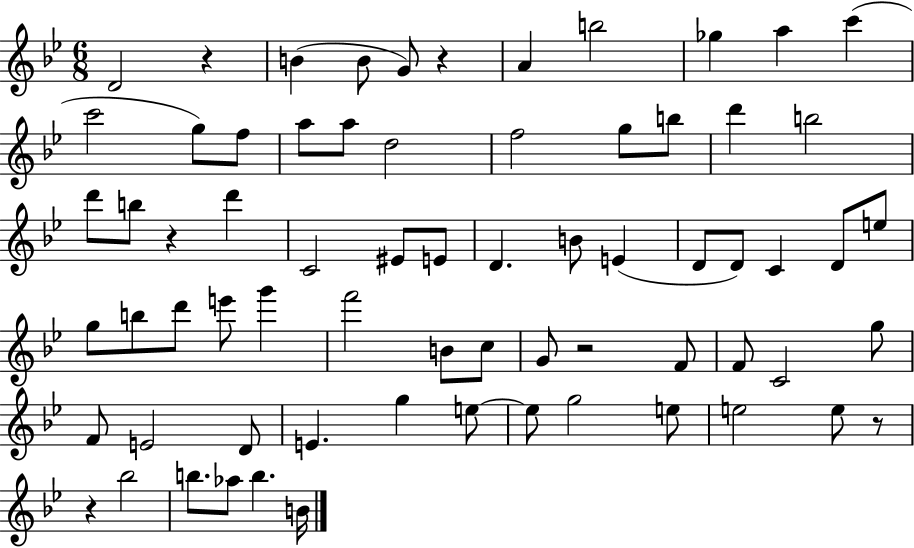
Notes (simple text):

D4/h R/q B4/q B4/e G4/e R/q A4/q B5/h Gb5/q A5/q C6/q C6/h G5/e F5/e A5/e A5/e D5/h F5/h G5/e B5/e D6/q B5/h D6/e B5/e R/q D6/q C4/h E#4/e E4/e D4/q. B4/e E4/q D4/e D4/e C4/q D4/e E5/e G5/e B5/e D6/e E6/e G6/q F6/h B4/e C5/e G4/e R/h F4/e F4/e C4/h G5/e F4/e E4/h D4/e E4/q. G5/q E5/e E5/e G5/h E5/e E5/h E5/e R/e R/q Bb5/h B5/e. Ab5/e B5/q. B4/s